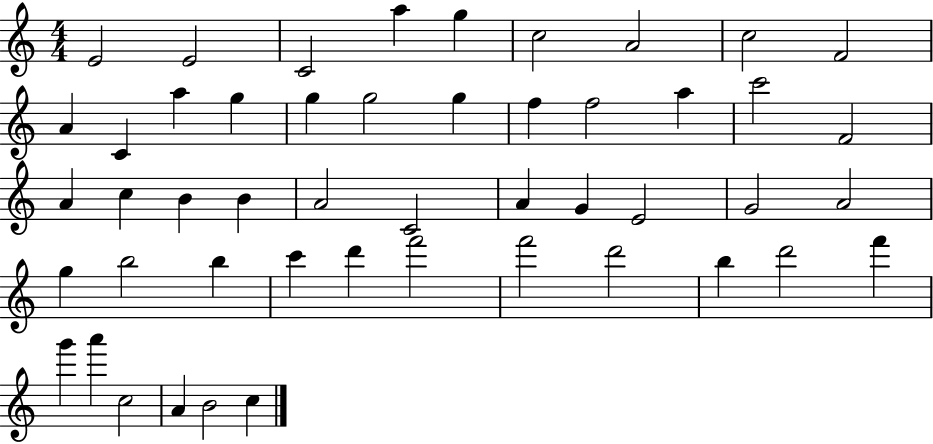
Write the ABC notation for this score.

X:1
T:
M:4/4
L:1/8
K:C
E4 E4 | C4 a2 g2 | c4 A4 | c4 F4 |
A2 C2 a2 g2 | g2 g4 g2 | f2 f4 a2 | c'4 F4 |
A2 c2 B2 B2 | A4 C4 | A2 G2 E4 | G4 A4 |
g2 b4 b2 | c'2 d'2 f'4 | f'4 d'4 | b2 d'4 f'2 |
g'2 a'2 c4 | A2 B4 c2 |]